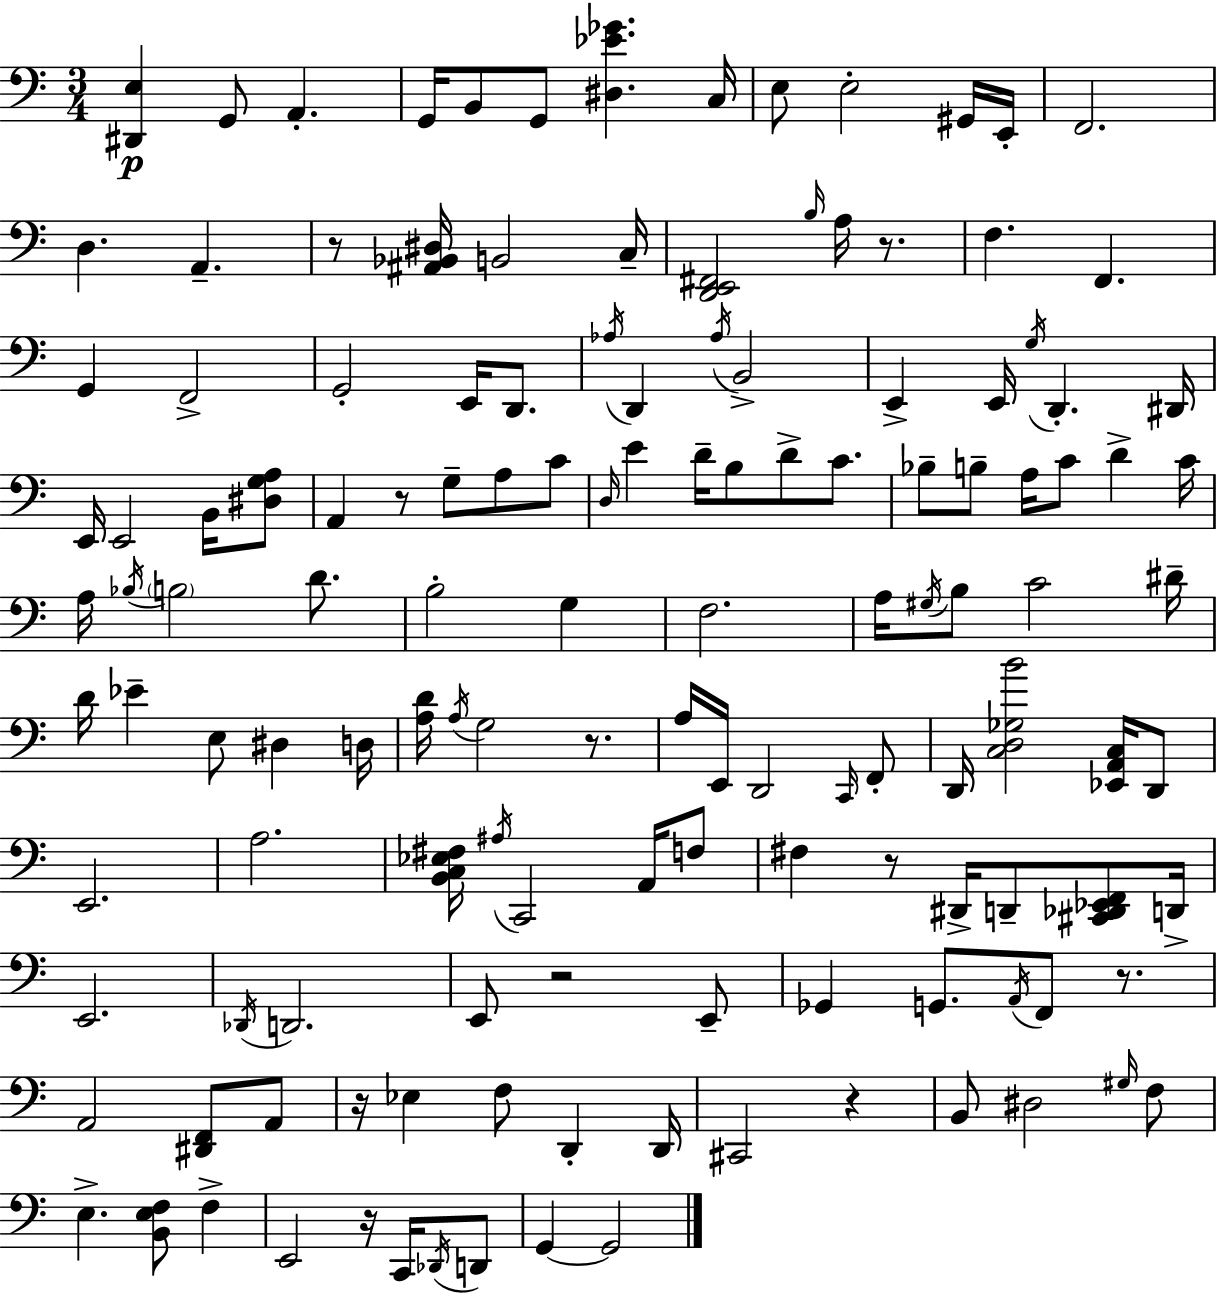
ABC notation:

X:1
T:
M:3/4
L:1/8
K:C clef=bass
!p![^D,,E,]2 G,, .A,,3 | G,,/2 B,, G,, [^D,_E_G]3 C,/2 | E, .E,4 ^G,,/2 .E,,/2 | F,,6 |
D,3 !tenuto!A,,3 | z [^A,,_B,,^D,]/2 =B,,4 !tenuto!C,/2 | [D,,E,,^F,,]4 {B,/2} A,/2 z3/2 | F,3 F,,3 |
G,,2 !accent!F,,4 | .G,,4 E,,/2 D,,3/2 | {/_A,/2} D,,2 {/_A,/2} !accent!B,,4 | !accent!E,,2 E,,/2 {/G,/2} .D,,3 ^D,,/2 |
E,,/2 E,,4 B,,/2 [^D,G,A,] | A,,2 z !tenuto!G, A, C | {D,/2} E2 !tenuto!D/2 B, !accent!D C3/2 | !tenuto!_B, !tenuto!=B, A,/2 C !accent!D2 C/2 |
A,/2 {/_B,/2} =B,4 D3/2 | .B,4 G,2 | F,6 | A,/2 {/^G,/2} B, C4 !tenuto!^D/2 |
D/2 !tenuto!_E2 =E, ^D,2 =D,/2 | [A,D]/2 {/A,/2} G,4 z3/2 | A,/2 E,,/2 D,,4 {C,,/2} .F,, | D,,/2 [C,D,_G,B]4 [_E,,A,,C,]/2 D,, |
E,,6 | A,6 | [B,,C,_E,^F,]/2 {/^A,/2} C,,4 =A,,/2 =F, | ^F,2 z !accent!^D,,/2 !tenuto!=D,, [^C,,_D,,_E,,=F,,] !accent!=D,,/2 |
E,,6 | {/_D,,/2} =D,,6 | E,, z4 !tenuto!E,, | _G,,2 =G,,3/2 {/A,,/2} F,, z3/2 |
A,,4 [^D,,F,,] A,, | z/2 _E,2 F, .D,,2 D,,/2 | ^C,,4 z2 | B,, ^D,4 {^G,/2} F, |
!accent!E,3 [B,,E,F,] !accent!F,2 | E,,4 z/2 C,,/2 {/_D,,/2} =D,, | G,,2- G,,4 |]